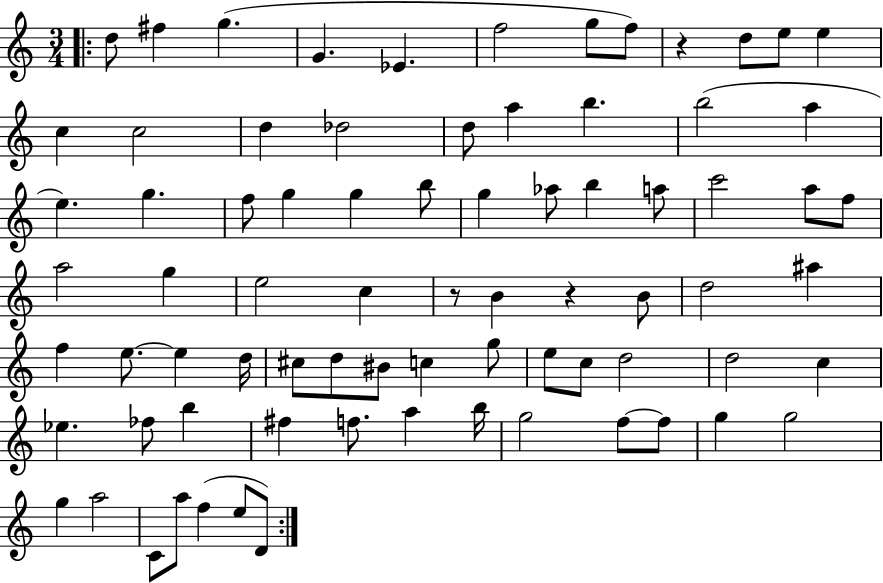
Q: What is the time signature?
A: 3/4